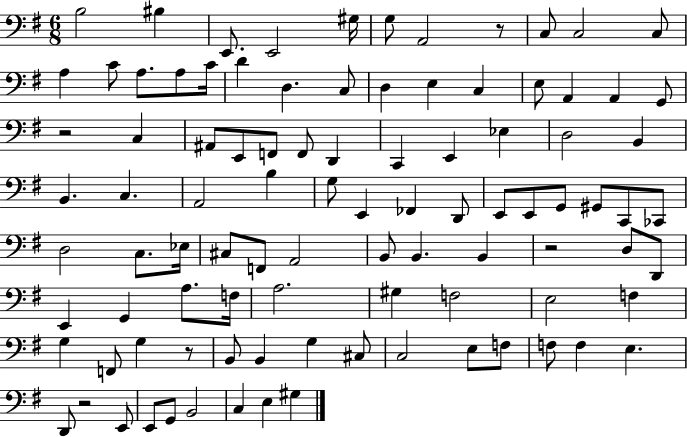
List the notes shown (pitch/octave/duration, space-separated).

B3/h B#3/q E2/e. E2/h G#3/s G3/e A2/h R/e C3/e C3/h C3/e A3/q C4/e A3/e. A3/e C4/s D4/q D3/q. C3/e D3/q E3/q C3/q E3/e A2/q A2/q G2/e R/h C3/q A#2/e E2/e F2/e F2/e D2/q C2/q E2/q Eb3/q D3/h B2/q B2/q. C3/q. A2/h B3/q G3/e E2/q Fb2/q D2/e E2/e E2/e G2/e G#2/e C2/e Cb2/e D3/h C3/e. Eb3/s C#3/e F2/e A2/h B2/e B2/q. B2/q R/h D3/e D2/e E2/q G2/q A3/e. F3/s A3/h. G#3/q F3/h E3/h F3/q G3/q F2/e G3/q R/e B2/e B2/q G3/q C#3/e C3/h E3/e F3/e F3/e F3/q E3/q. D2/e R/h E2/e E2/e G2/e B2/h C3/q E3/q G#3/q